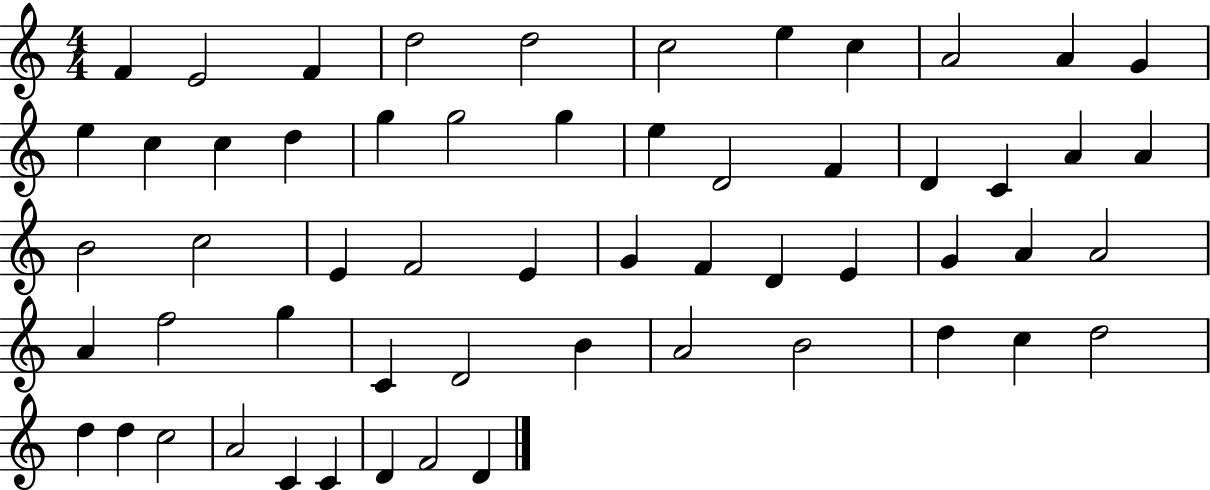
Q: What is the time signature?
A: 4/4